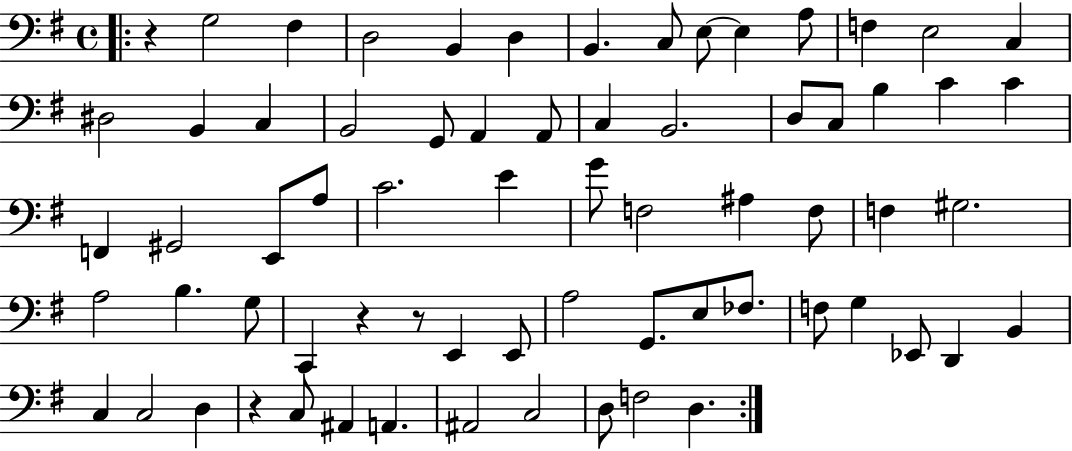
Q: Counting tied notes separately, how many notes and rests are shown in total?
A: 69